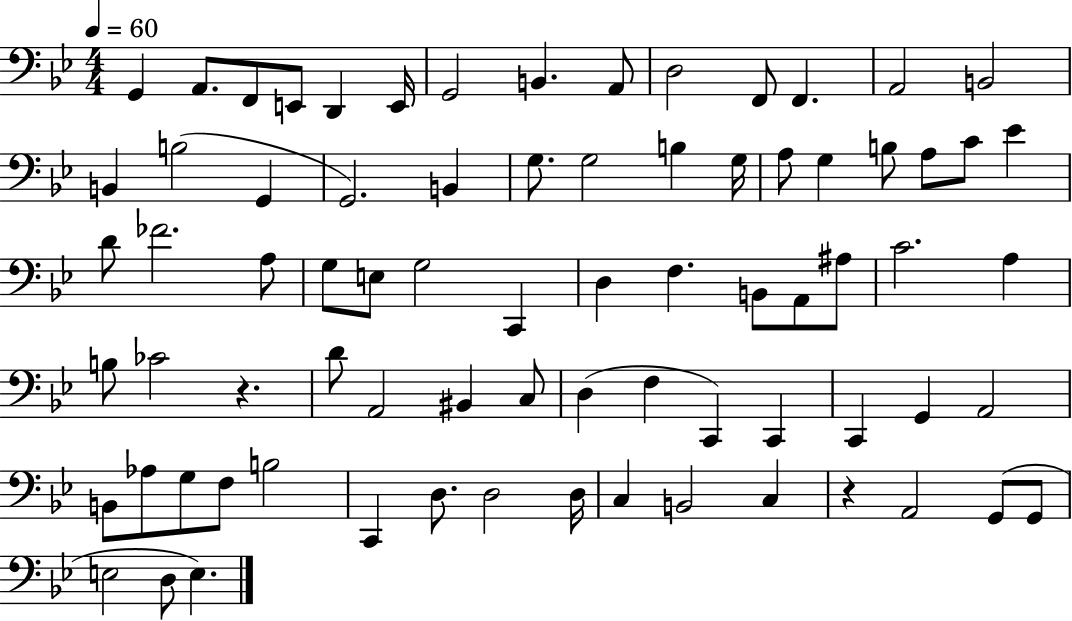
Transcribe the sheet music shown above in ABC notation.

X:1
T:
M:4/4
L:1/8
Q:1/4=60
K:Bb clef=bass
G,,2 A,,3/2 F,, =E,, D,,2 =E,,/2 | G,,4 =B,,3 A,, | D,4 F,, F,,3 | A,,4 =B,,4 |
=B,,2 (=B,4 G,,2 | G,,6) =B,,2 | G,3/2 G,4 =B,2 G,/2 | A, G,2 =B, A, C E2 |
D _F6 A, | G, =E, G,4 C,,2 | D,2 F,3 =B,, A,, ^A, | C6 A,2 |
=B, _C4 z3 | D A,,4 ^B,,2 C, | (D,2 F,2 C,,2) C,,2 | C,,2 G,,2 A,,4 |
=B,, _A, G, F, =B,4 | C,,2 D,3/2 D,4 D,/2 | C,2 =B,,4 C,2 | z2 A,,4 (G,, G,, |
=E,4 D, =E,3) |]